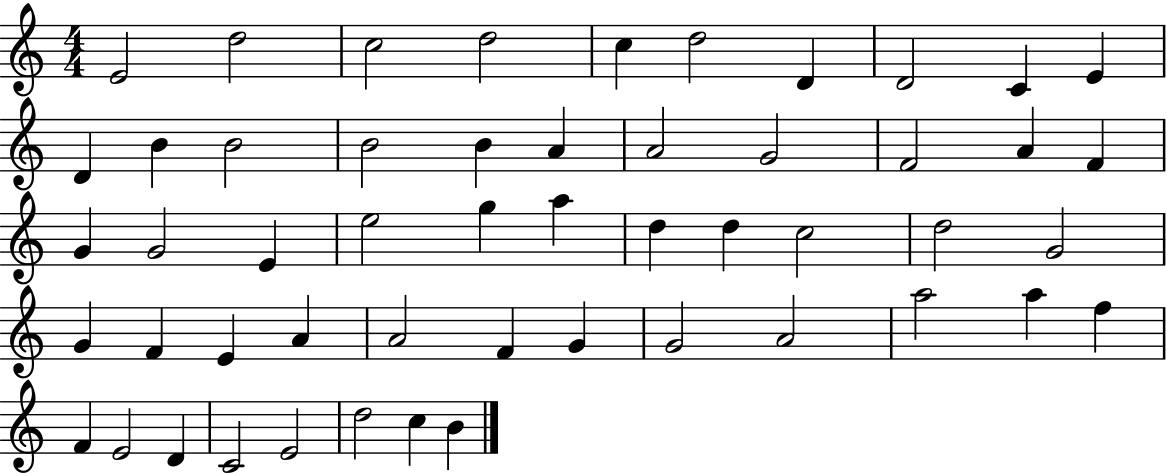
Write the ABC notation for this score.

X:1
T:
M:4/4
L:1/8
K:C
E4 d4 | c4 d4 | c2 d4 D2 | D4 C2 E2 |
D2 B2 B4 | B4 B2 A2 | A4 G4 | F4 A2 F2 |
G2 G4 E2 | e4 g2 a2 | d2 d2 c4 | d4 G4 |
G2 F2 E2 A2 | A4 F2 G2 | G4 A4 | a4 a2 f2 |
F2 E4 D2 | C4 E4 | d4 c2 B2 |]